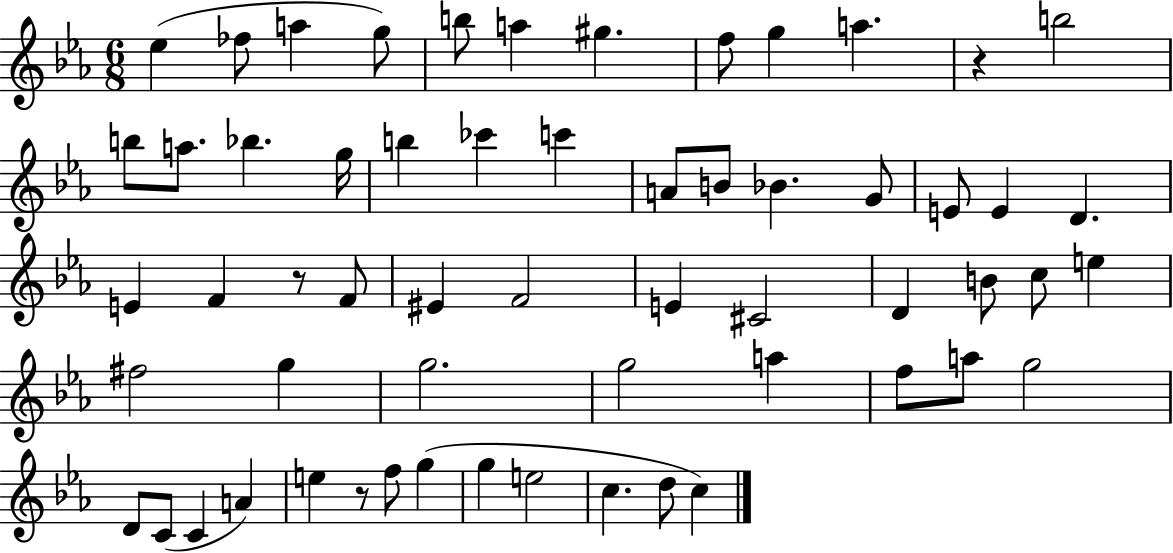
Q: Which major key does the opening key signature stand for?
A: Eb major